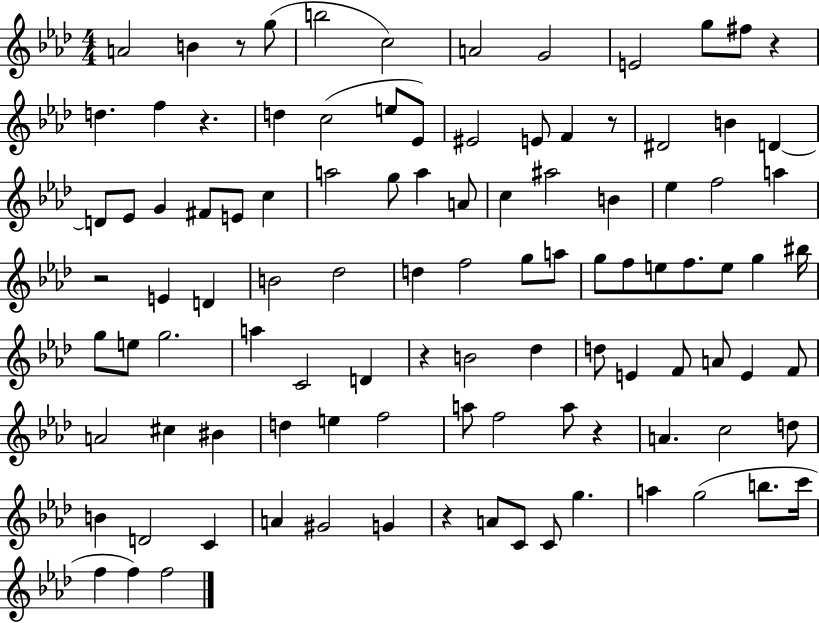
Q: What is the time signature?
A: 4/4